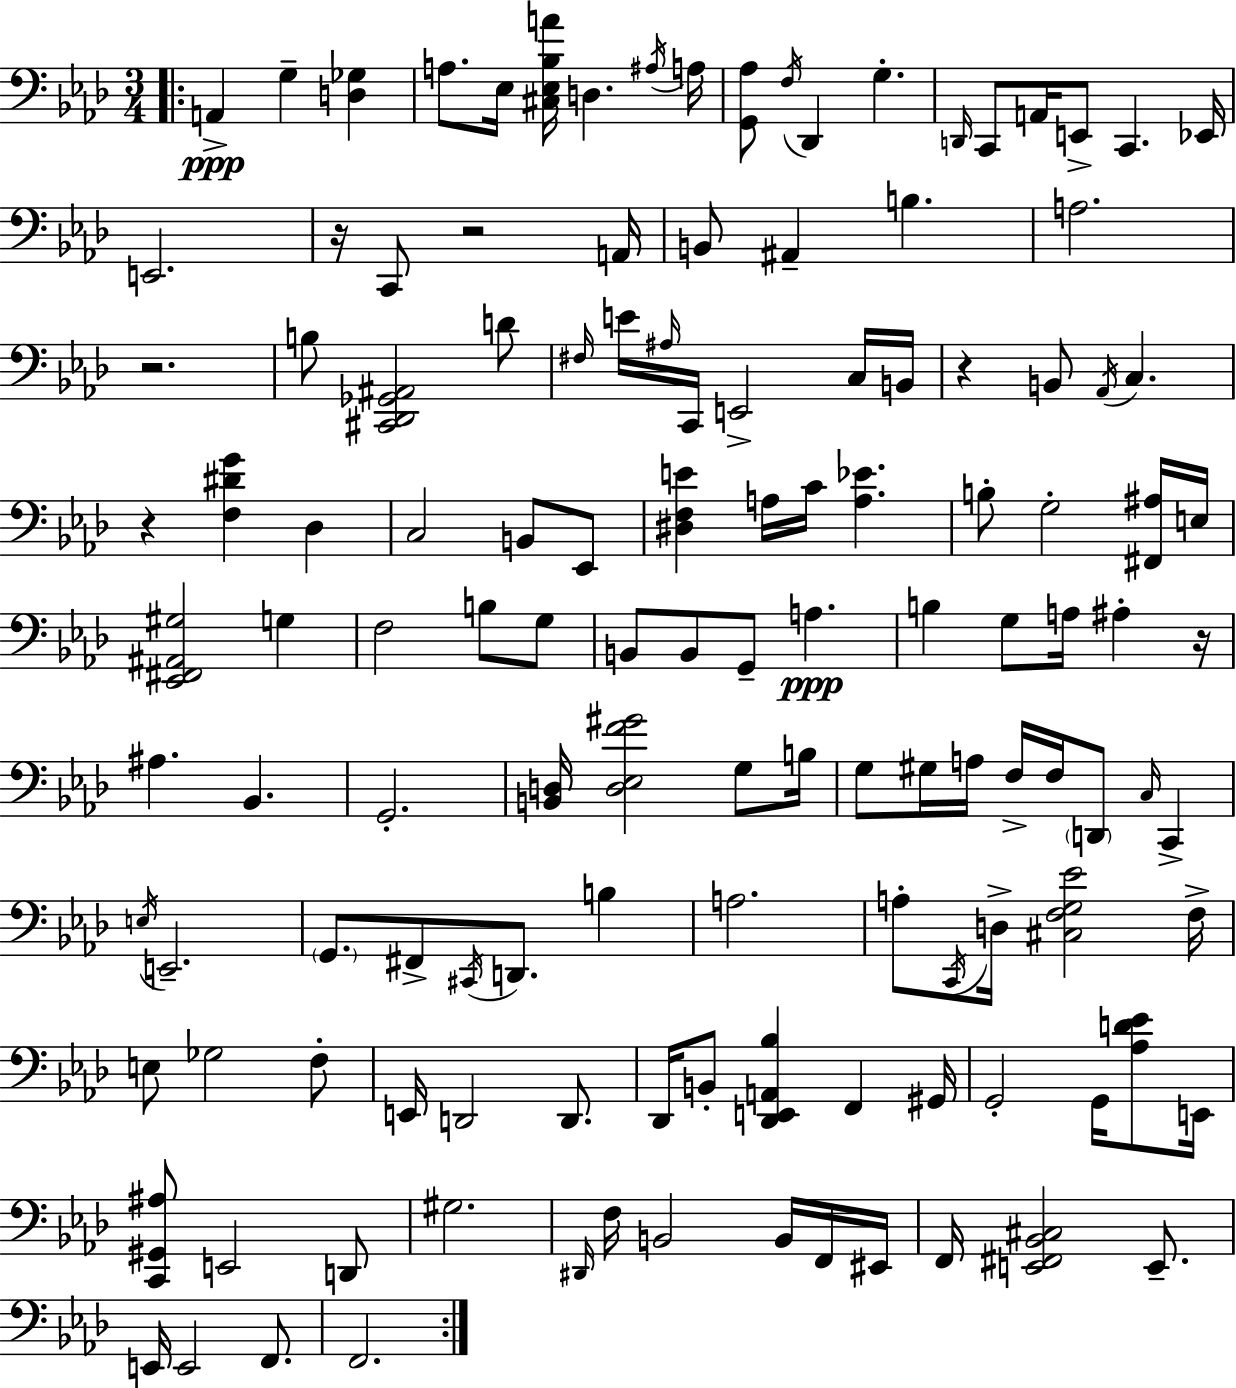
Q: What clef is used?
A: bass